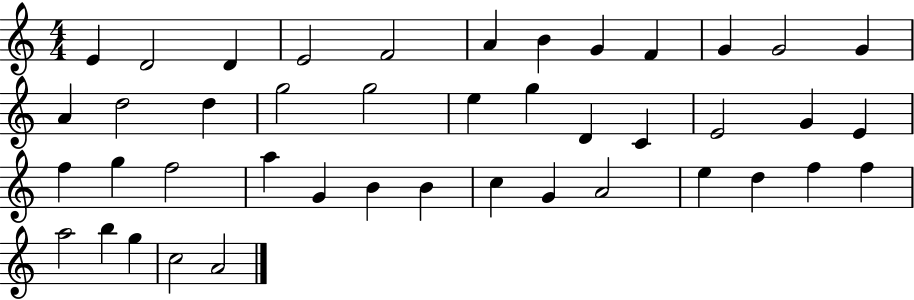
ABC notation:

X:1
T:
M:4/4
L:1/8
K:C
E2 D4 D2 | E4 F4 | A2 B2 G2 F2 | G2 G4 G2 |
A2 d4 d2 | g4 g4 | e2 g2 D2 C2 | E4 G2 E2 |
f2 g2 f4 | a2 G2 B2 B2 | c2 G2 A4 | e2 d2 f2 f2 |
a4 b2 g2 | c4 A4 |]